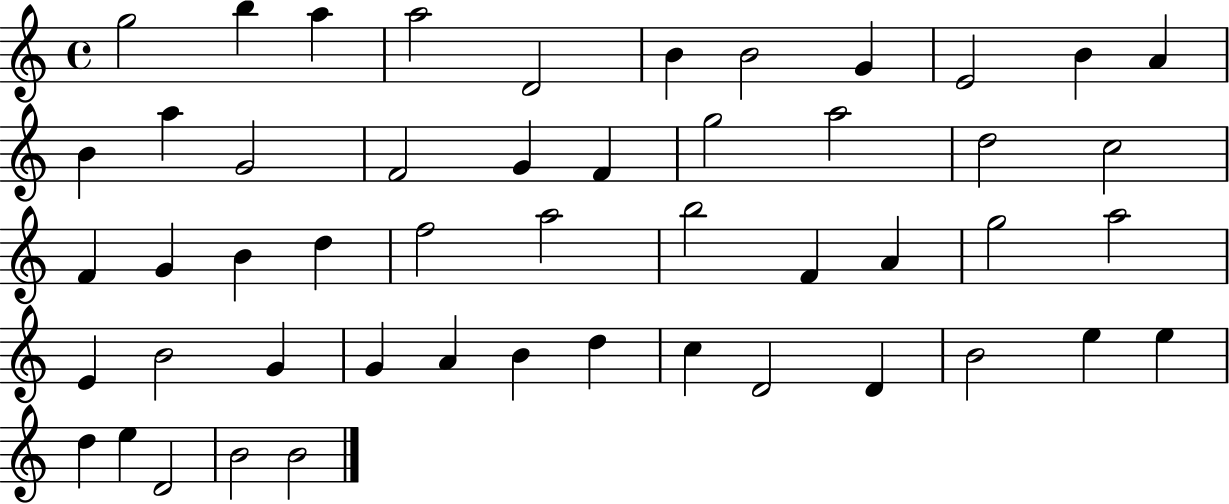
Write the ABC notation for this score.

X:1
T:
M:C
L:1/8
K:C
g4 b2 a2 | a4 D4 | B2 B4 G2 | E4 B2 A2 |
B2 a2 G4 | F4 G2 F2 | g4 a4 | d4 c4 |
F2 G2 B2 d2 | f4 a4 | b4 F2 A2 | g4 a4 |
E2 B4 G2 | G2 A2 B2 d2 | c2 D4 D2 | B4 e2 e2 |
d2 e2 D4 | B4 B4 |]